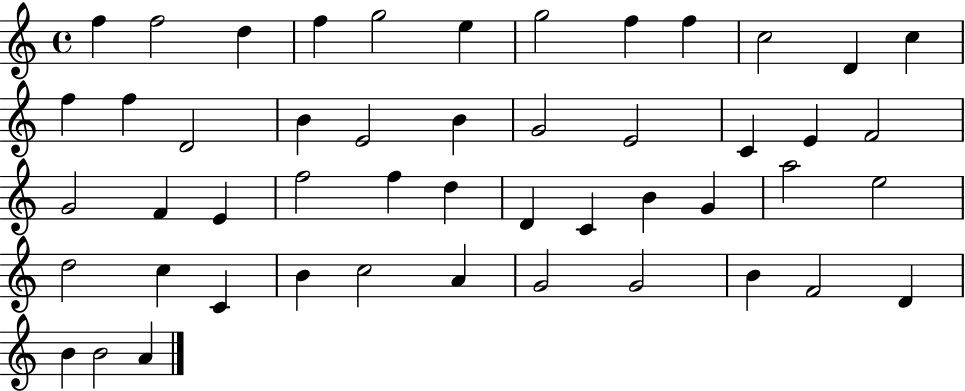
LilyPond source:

{
  \clef treble
  \time 4/4
  \defaultTimeSignature
  \key c \major
  f''4 f''2 d''4 | f''4 g''2 e''4 | g''2 f''4 f''4 | c''2 d'4 c''4 | \break f''4 f''4 d'2 | b'4 e'2 b'4 | g'2 e'2 | c'4 e'4 f'2 | \break g'2 f'4 e'4 | f''2 f''4 d''4 | d'4 c'4 b'4 g'4 | a''2 e''2 | \break d''2 c''4 c'4 | b'4 c''2 a'4 | g'2 g'2 | b'4 f'2 d'4 | \break b'4 b'2 a'4 | \bar "|."
}